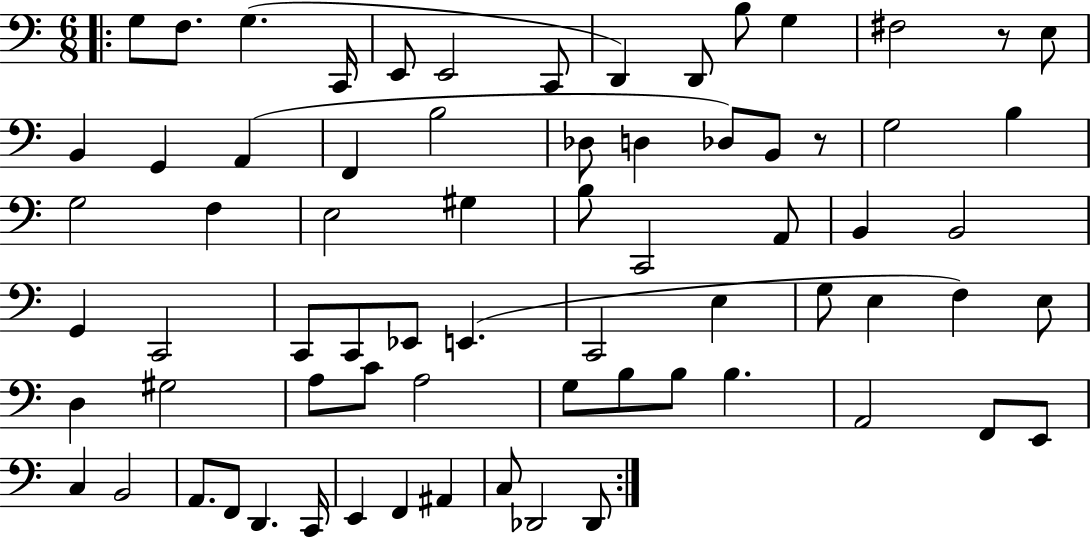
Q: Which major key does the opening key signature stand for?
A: C major